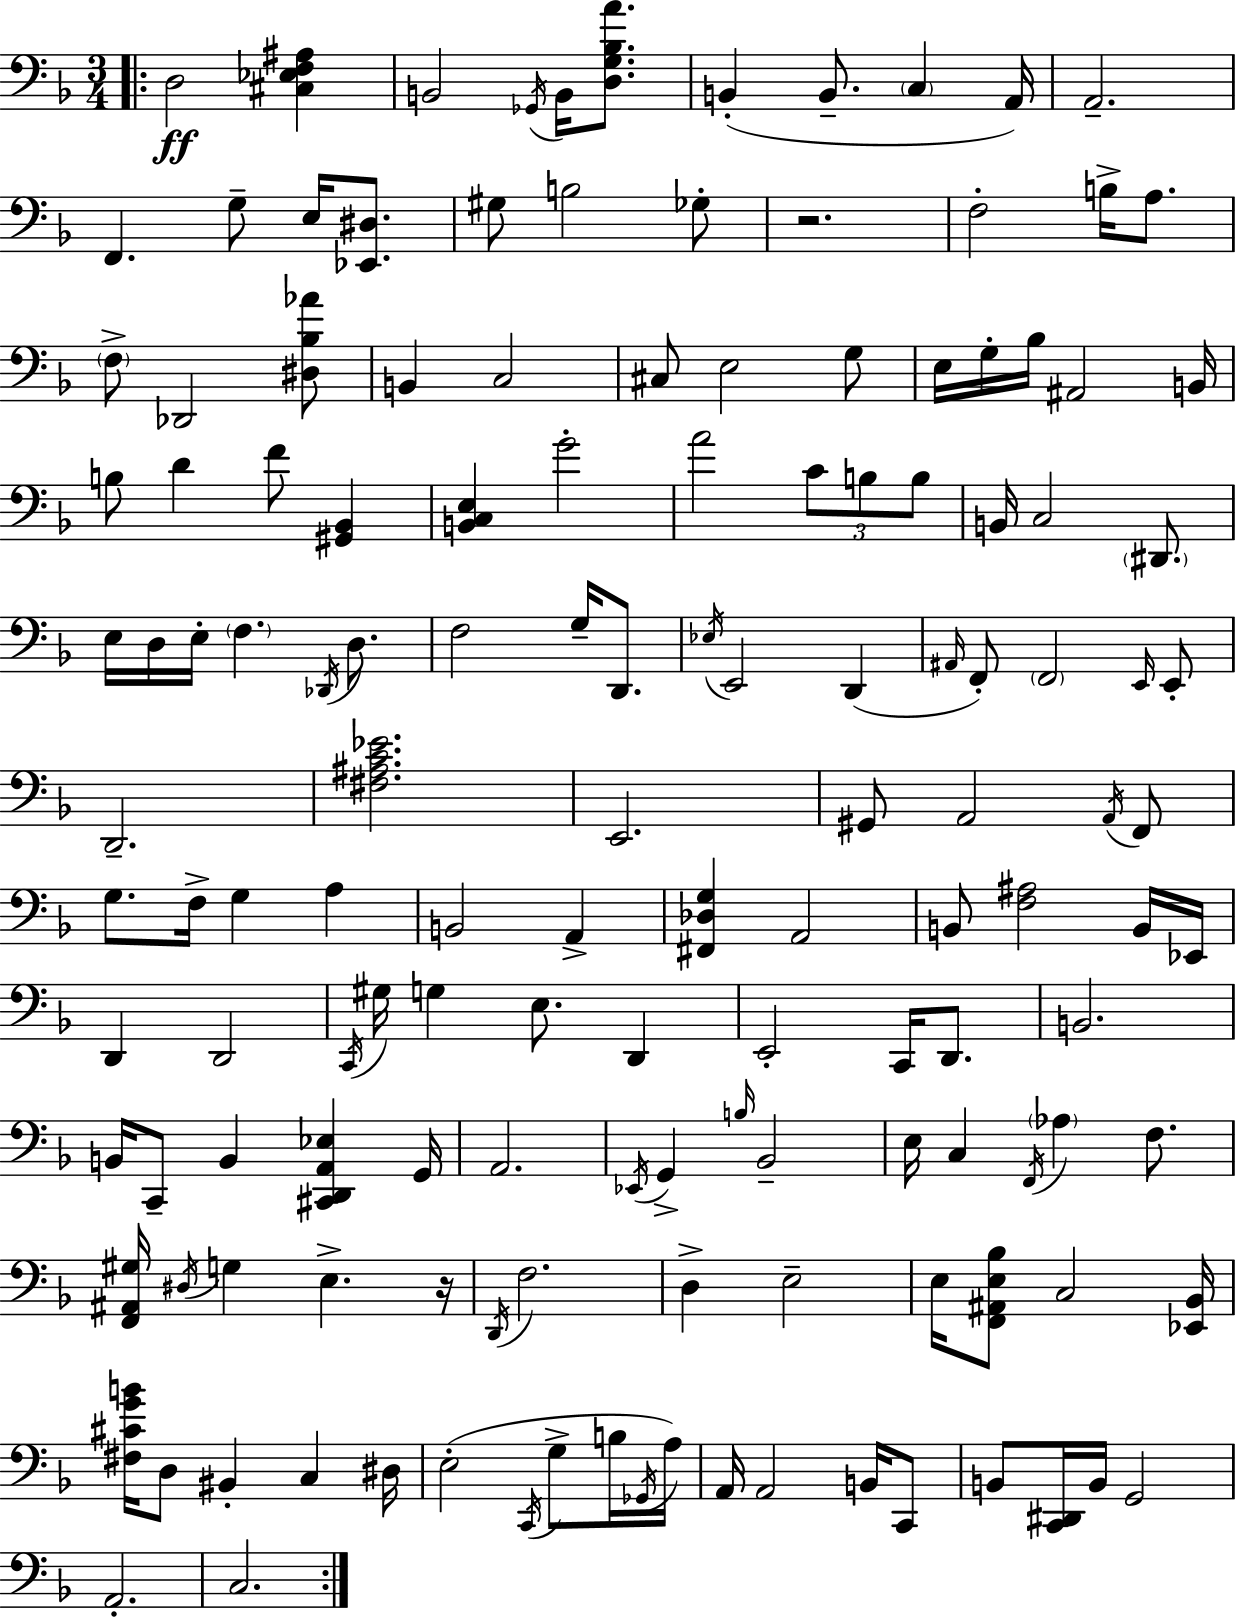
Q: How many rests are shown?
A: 2